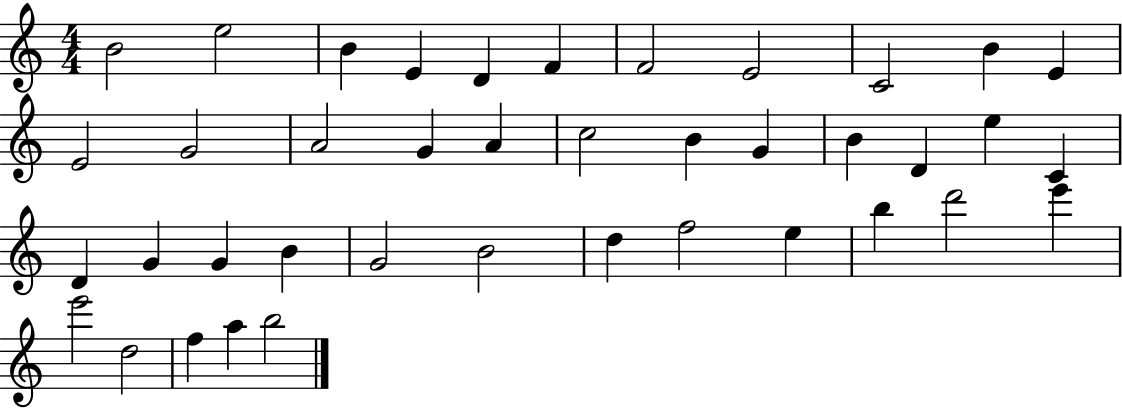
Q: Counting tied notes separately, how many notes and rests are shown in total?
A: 40